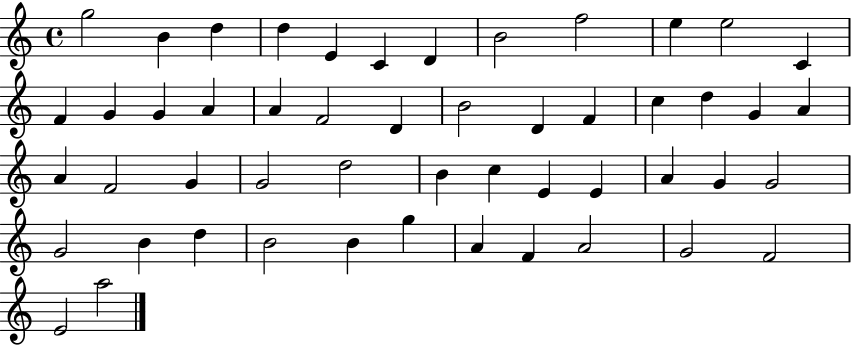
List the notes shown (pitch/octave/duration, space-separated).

G5/h B4/q D5/q D5/q E4/q C4/q D4/q B4/h F5/h E5/q E5/h C4/q F4/q G4/q G4/q A4/q A4/q F4/h D4/q B4/h D4/q F4/q C5/q D5/q G4/q A4/q A4/q F4/h G4/q G4/h D5/h B4/q C5/q E4/q E4/q A4/q G4/q G4/h G4/h B4/q D5/q B4/h B4/q G5/q A4/q F4/q A4/h G4/h F4/h E4/h A5/h